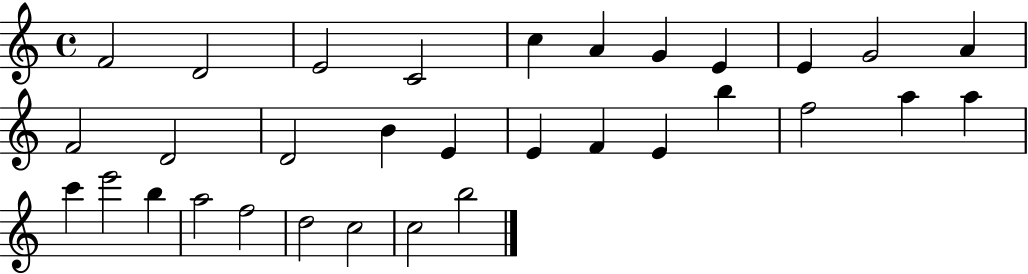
F4/h D4/h E4/h C4/h C5/q A4/q G4/q E4/q E4/q G4/h A4/q F4/h D4/h D4/h B4/q E4/q E4/q F4/q E4/q B5/q F5/h A5/q A5/q C6/q E6/h B5/q A5/h F5/h D5/h C5/h C5/h B5/h